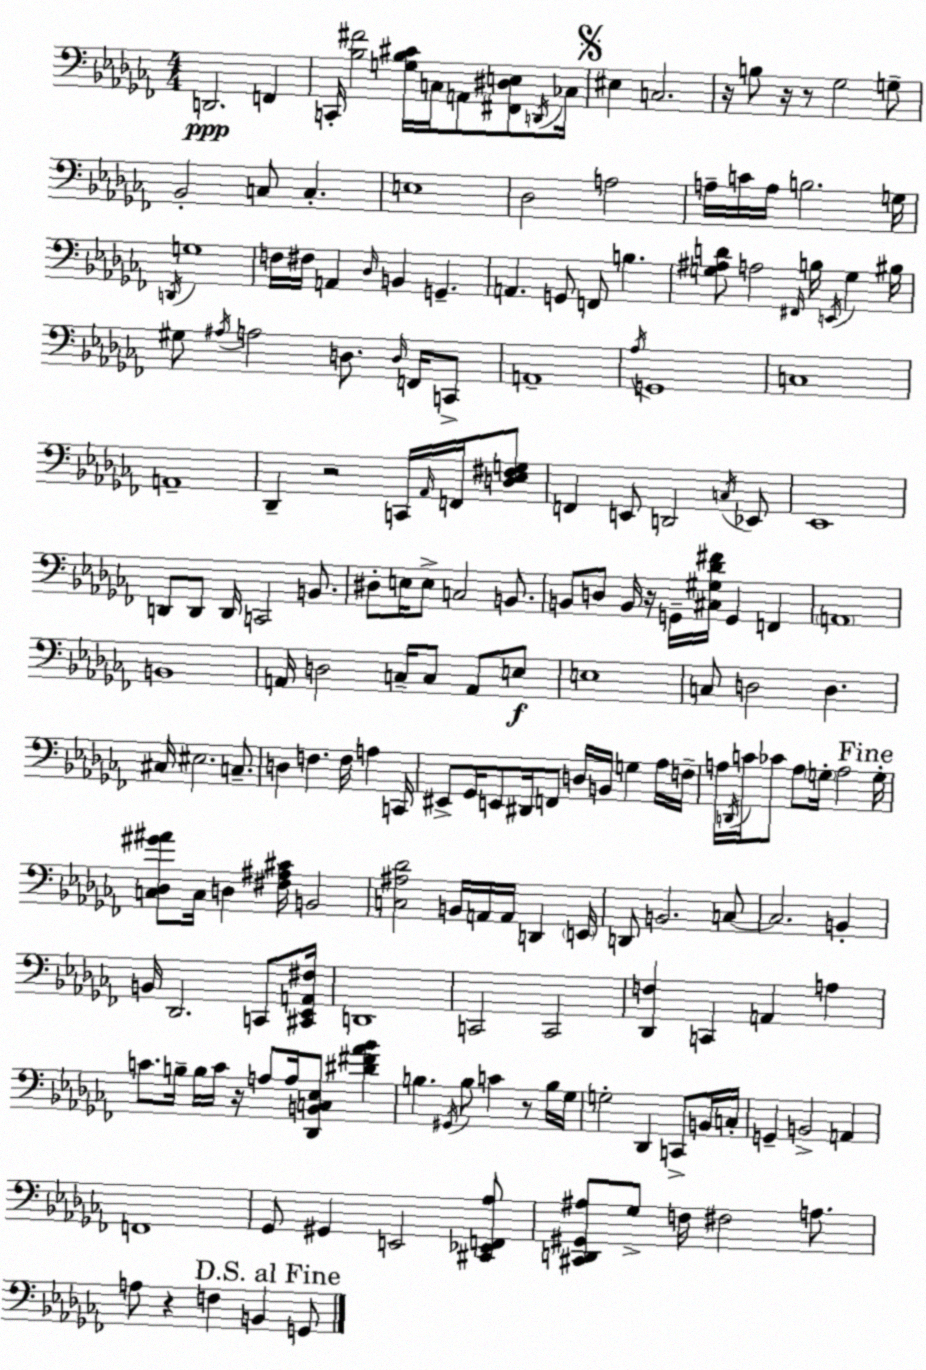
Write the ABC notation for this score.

X:1
T:
M:4/4
L:1/8
K:Abm clef=bass
!ppp!=D,,6 =F,,2 | .=C,,/2 [B,^F]4 [=G,B,^C]/2 =C,/2 =A,, [^F,,^D,=E,] {/=D,,/2} _C,/2 !segno!| ^E,2 =C,6 | z/2 =B, z/2 z G,4 !tenuto!=G, |
.B,,4 =C, .=C,3 | =E,8 | D,4 =A,4 | !tenuto!=A,/2 =C/2 =A,/2 =B,6 =G,/2 |
{/=D,,/2} =G,8 | =F,/2 ^F,/2 =A,,2 {D,/2} =B,,2 !tenuto!=G,,3 | =A,,3 =G,, =F,, =B,3 | [=G,^A,=D] =A,4 {^F,,/2} =B,/2 {/=E,,/2} =G,2 ^B,/2 |
^G, {/^A,/2} =A,4 =D,3/2 {=D,/2} =F,,/2 !accent!=C,, | !tenuto!=A,,8 | {/A,/2} =G,,8 | =C,8 |
!tenuto!=A,,8 | !tenuto!D,,2 z4 =C,,/2 {A,,/2} =F,,/2 [=D,E,^F,=G,] | =F,,2 =E,, =D,,4 {/=C,/2} _E,, | E,,8 |
=D,, =D,, =D,,/2 =C,,4 =B,,3/2 | .^D, =E,/2 !accent!=E, =C,4 =B,,3/2 | =B,, =D, =B,,/2 z/2 !tenuto!=G,,/2 [^C,^G,_D^F]/2 =G,,2 =F,,2 | =A,,8 |
=B,,8 | =A,,/2 =D,4 !tenuto!=C,/2 =C, =A,, !f!=E, | =E,8 | =C, =D,4 =D,3 |
^C,/2 ^E,6 !tenuto!=C,3/2 | =D,2 =F,3 =F,/2 =A,2 =C,,/2 | !accent!^E,, G,,/2 =E,, ^D,,/2 =F,, =D,/2 =B,,/2 =G,2 A,/2 !tenuto!=F,/2 | =A,/2 {/=D,,/2} =C/2 _C =A, .=G,/2 =A,4 .=G,/2 "^Fine"|
[=C,D,^G^A] =C,/2 =D,2 [^F,^A,^C]/2 =B,,4 | [=C,^A,D]4 =B,,/2 =A,,/2 =A,,/2 =D,,2 =E,,/2 | =D,, =B,,6 =C,- | =C,6 .=B,,2 |
=B,,/2 D,,6 =C,, [^C,,E,,=A,,^F,]/2 | =D,,8 | =C,,4 =C,,4 | [D,,=F,]2 =C,,2 =A,,2 =A,2 |
=C3/2 !tenuto!=B,/2 =B,/2 =C/2 z/2 =A, =A,/2 [D,,=B,,=C,E,] [^D^F_A_B]2 | =B,3 {/^G,,/2} =B, =C2 z =B,/2 _G,/2 | .=G,4 D,,2 !accent!=C,, =B,,/2 .=C,/2 | !tenuto!=G,,2 !accent!=B,,4 =A,,2 |
=F,,8 | G,, ^G,,2 =E,,4 [^C,,_E,,=F,,A,] | [^C,,=D,,^G,,^A,] !accent!_G, =F,/2 ^F,4 =A,3/2 | =A, z2 =F,2 =B,,2 =G,, "^D.S. al Fine"|]